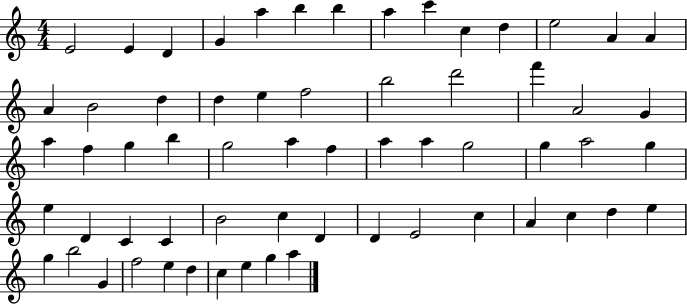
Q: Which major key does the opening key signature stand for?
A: C major